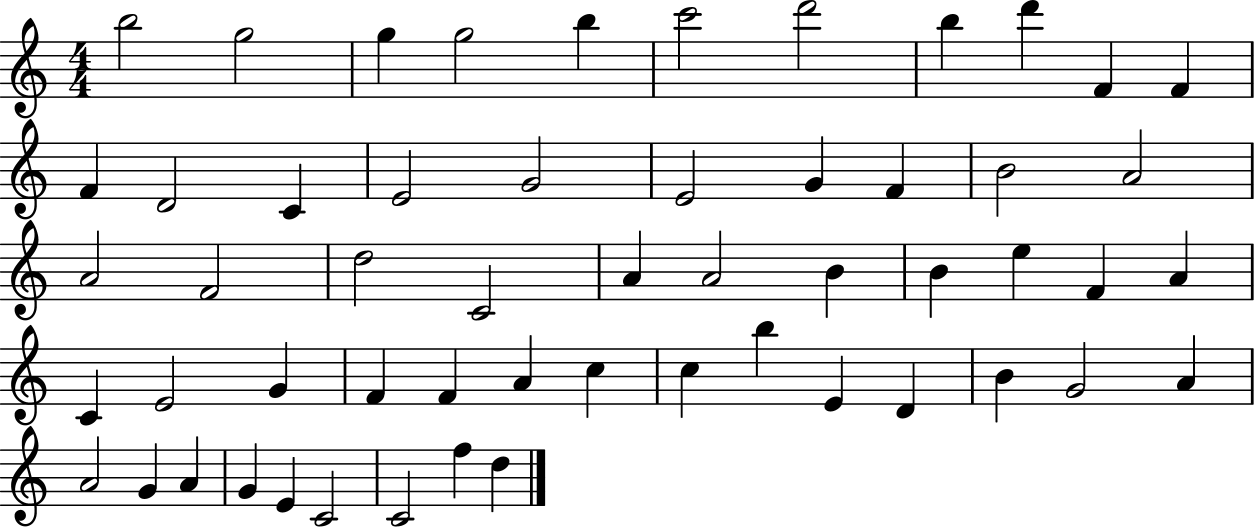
B5/h G5/h G5/q G5/h B5/q C6/h D6/h B5/q D6/q F4/q F4/q F4/q D4/h C4/q E4/h G4/h E4/h G4/q F4/q B4/h A4/h A4/h F4/h D5/h C4/h A4/q A4/h B4/q B4/q E5/q F4/q A4/q C4/q E4/h G4/q F4/q F4/q A4/q C5/q C5/q B5/q E4/q D4/q B4/q G4/h A4/q A4/h G4/q A4/q G4/q E4/q C4/h C4/h F5/q D5/q